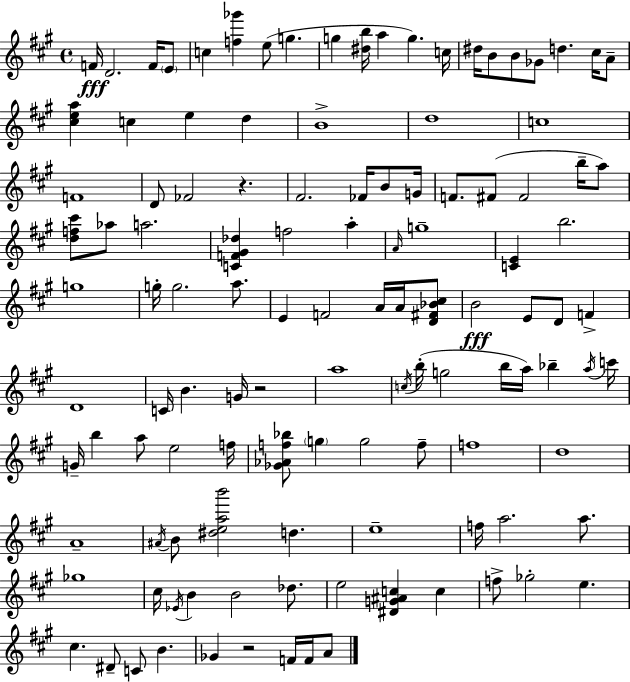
F4/s D4/h. F4/s E4/e C5/q [F5,Gb6]/q E5/e G5/q. G5/q [D#5,B5]/s A5/q G5/q. C5/s D#5/s B4/e B4/e Gb4/e D5/q. C#5/s A4/e [C#5,E5,A5]/q C5/q E5/q D5/q B4/w D5/w C5/w F4/w D4/e Fb4/h R/q. F#4/h. Fb4/s B4/e G4/s F4/e. F#4/e F#4/h B5/s A5/e [D5,F5,C#6]/e Ab5/e A5/h. [C4,F4,G#4,Db5]/q F5/h A5/q {A4/s} G5/w [C4,E4]/q B5/h. G5/w G5/s G5/h. A5/e. E4/q F4/h A4/s A4/s [D4,F#4,Bb4,C#5]/e B4/h E4/e D4/e F4/q D4/w C4/s B4/q. G4/s R/h A5/w {C5/s} B5/s G5/h B5/s A5/s Bb5/q {A5/s} C6/s G4/s B5/q A5/e E5/h F5/s [Gb4,Ab4,F5,Bb5]/e G5/q G5/h F5/e F5/w D5/w A4/w {A#4/s} B4/e [D#5,E5,A5,B6]/h D5/q. E5/w F5/s A5/h. A5/e. Gb5/w C#5/s {Eb4/s} B4/q B4/h Db5/e. E5/h [D#4,G4,A#4,C5]/q C5/q F5/e Gb5/h E5/q. C#5/q. D#4/e C4/e B4/q. Gb4/q R/h F4/s F4/s A4/e